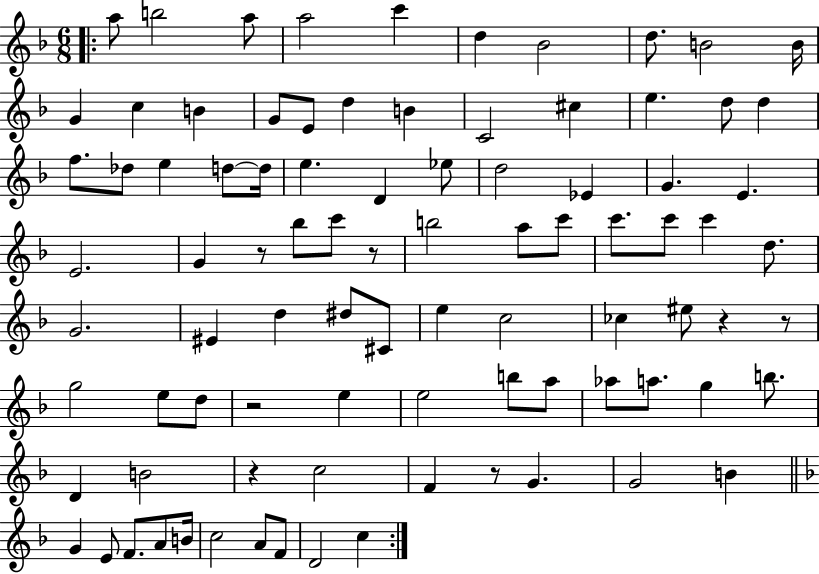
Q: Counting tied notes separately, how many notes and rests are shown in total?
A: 89